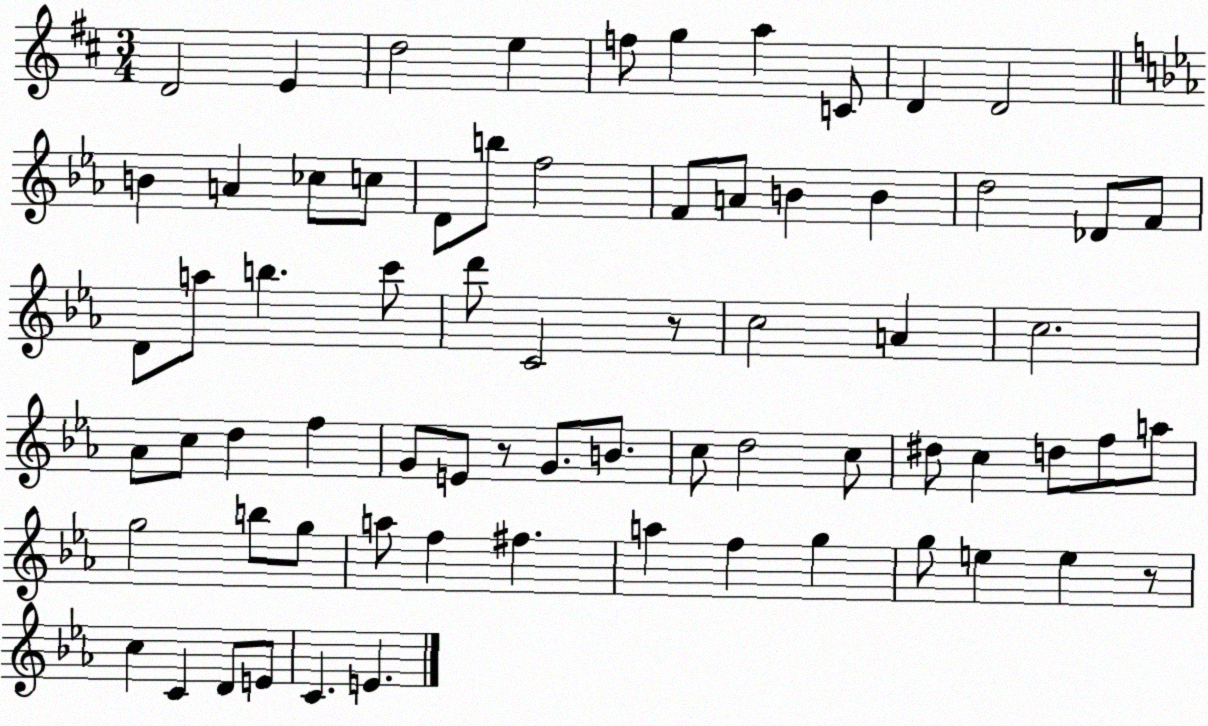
X:1
T:
M:3/4
L:1/8
K:D
D4 E2 | d4 e2 | =f g2 a2 =C | D2 D4 ||
K:Cm
=B2 =A2 _c =c | D =b f4 | F =A =B2 =B2 | d4 _D F |
D =a =b3 c' | d' C4 z | c4 =A2 | c6 |
A c d2 f2 | G =E z G3/2 =B3/2 | c d4 c | ^d c2 =d f =a |
g4 =b g | =a f2 ^f3 | =a2 f2 g2 | g =e2 =e2 z |
c2 C2 D =E | C3 =E3 |]